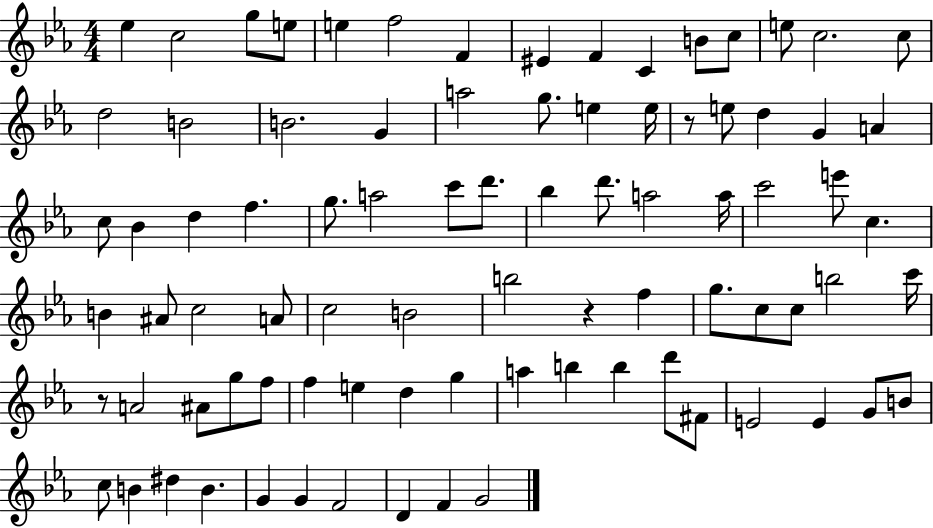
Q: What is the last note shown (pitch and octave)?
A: G4